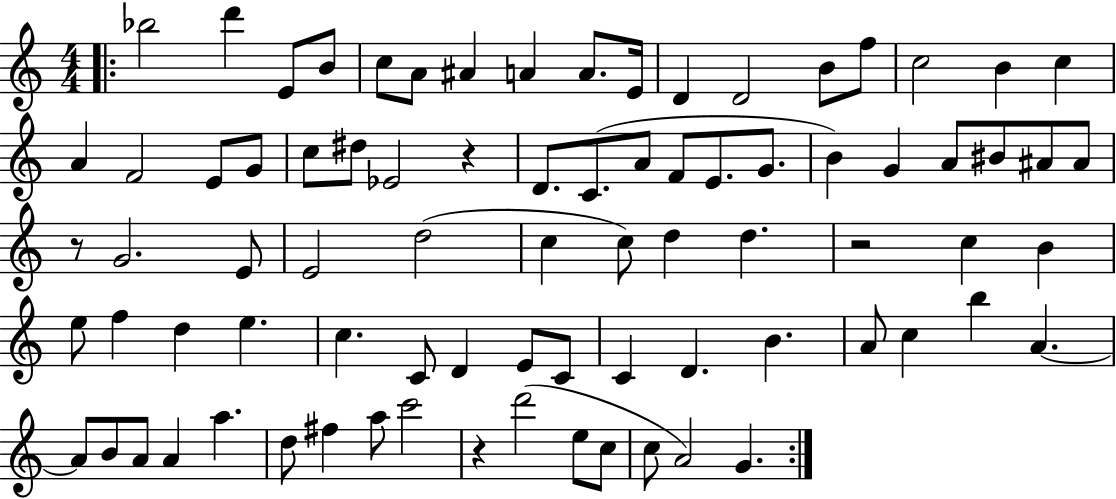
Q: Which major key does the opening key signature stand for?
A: C major